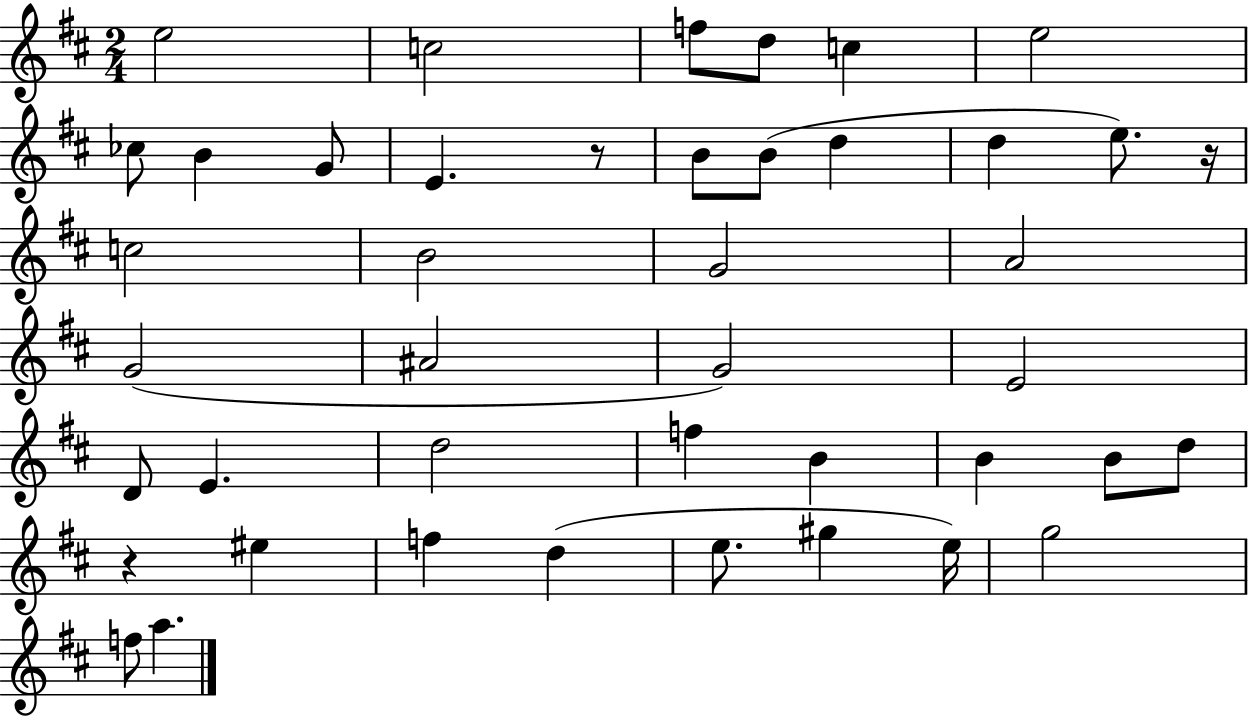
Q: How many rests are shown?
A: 3